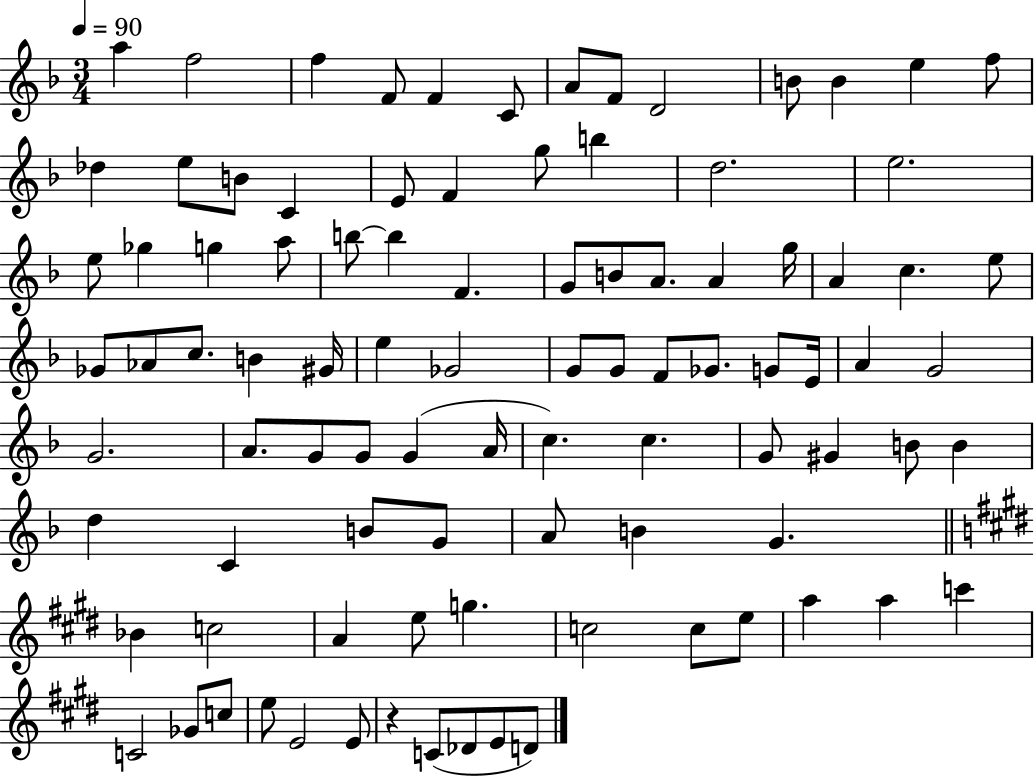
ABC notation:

X:1
T:
M:3/4
L:1/8
Q:1/4=90
K:F
a2 f4 | f2 F F2 C | A F D4 | =B =B2 e2 f |
_d2 e =B C2 | E F2 g =b2 | d6 | e6 |
e _g2 =g2 a | =b- =b2 F3 | G =B A3/2 A2 g/2 | A2 c3 e |
_G _A c3/2 =B2 ^G/2 | e2 _G4 | G G F _G3/2 =G E/2 | A2 G4 |
G6 | A3/2 G G (G2 A/2 | c3) c3 | G ^G2 =B =B2 |
d2 C2 =B G | A =B2 G3 ||
K:E
_B2 =c4 | A2 e =g3 | =c4 =c e | a2 a2 =c'2 |
=C4 _G =c | e E4 E | z2 (=C _D E =D) |]